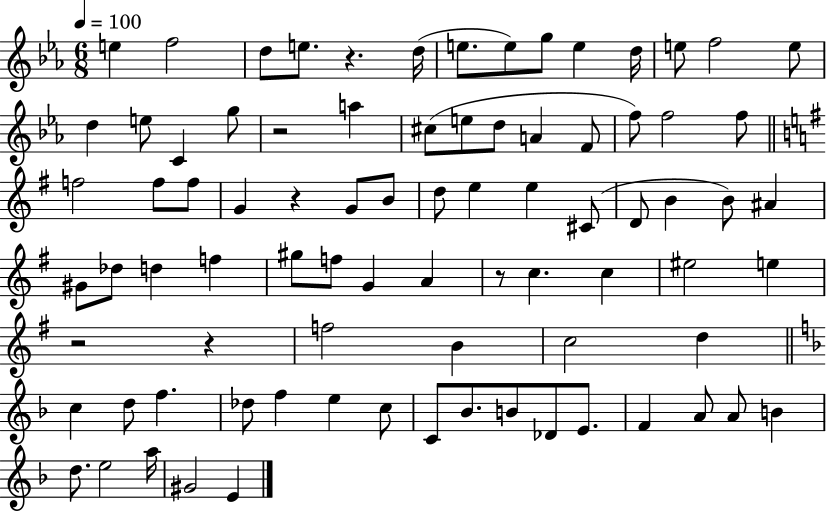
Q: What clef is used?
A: treble